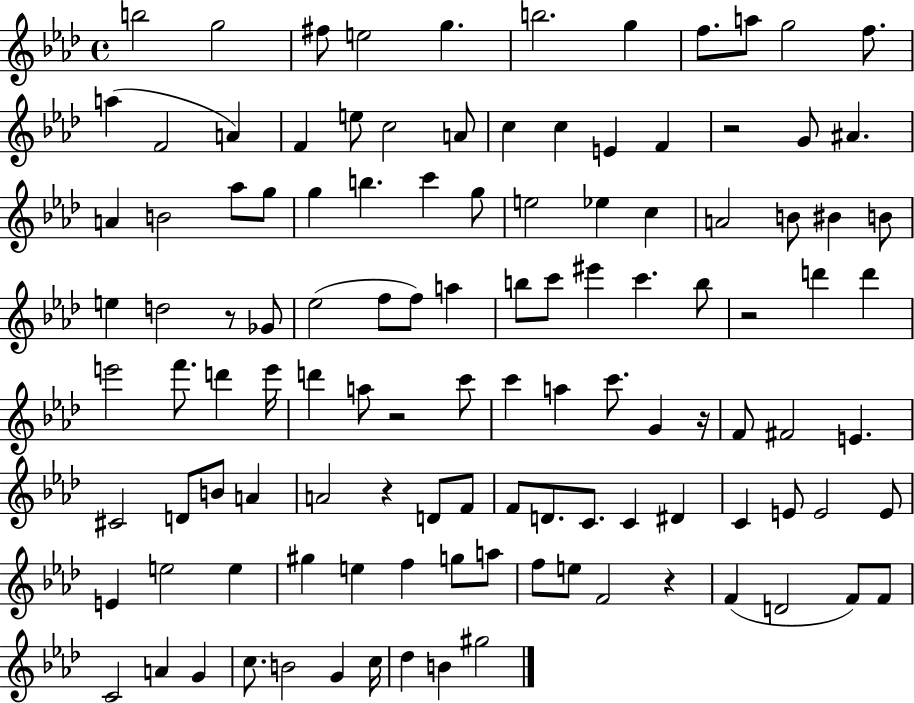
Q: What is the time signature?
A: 4/4